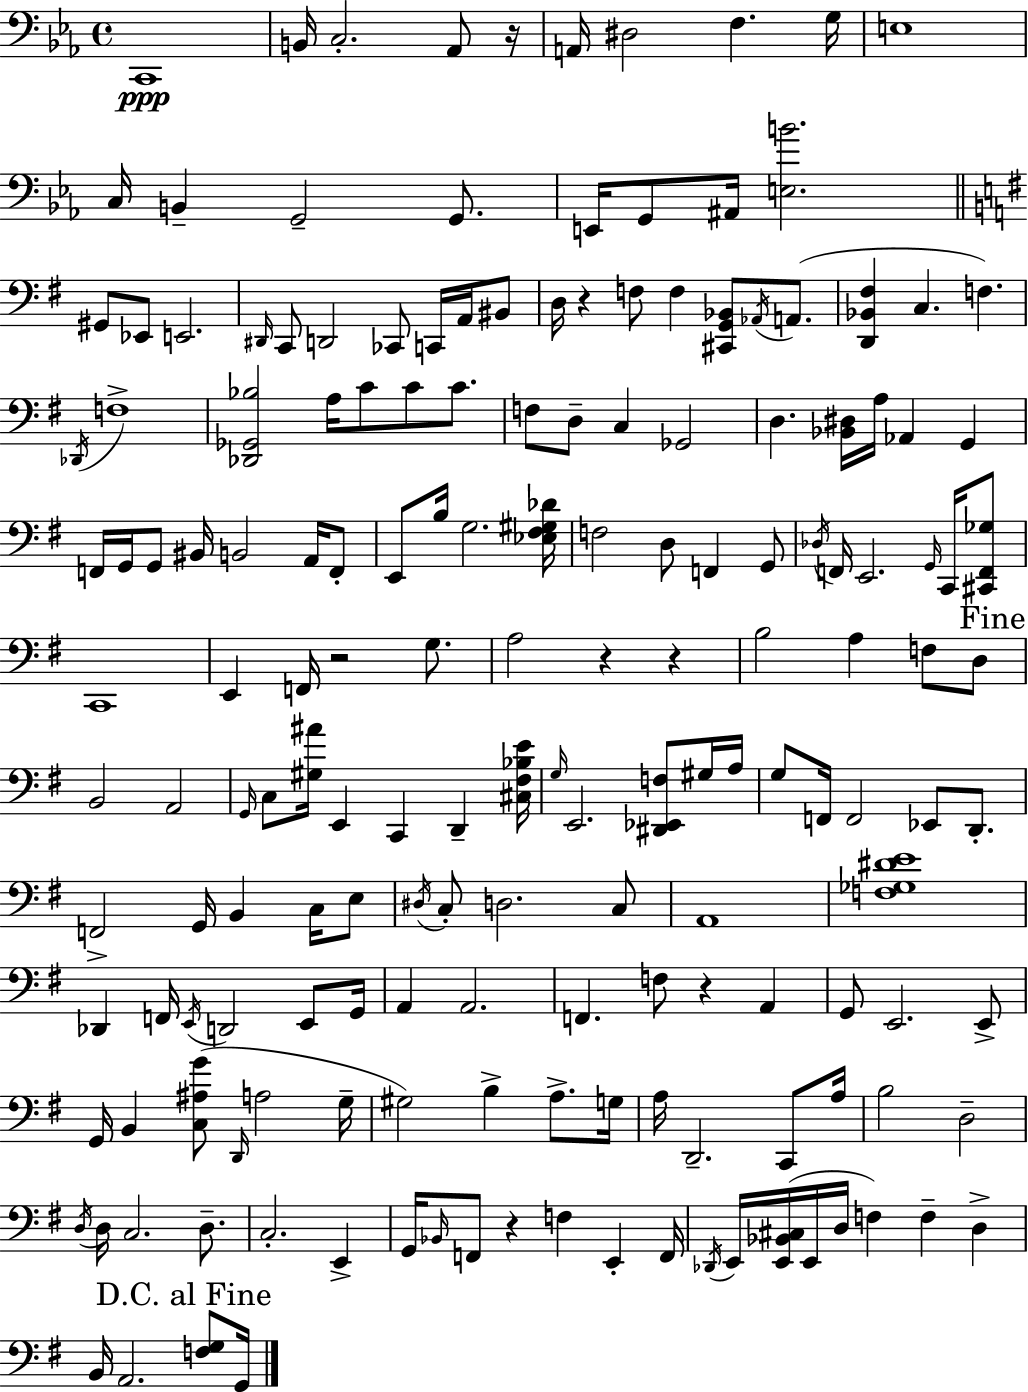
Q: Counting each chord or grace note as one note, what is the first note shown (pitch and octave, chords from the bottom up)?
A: C2